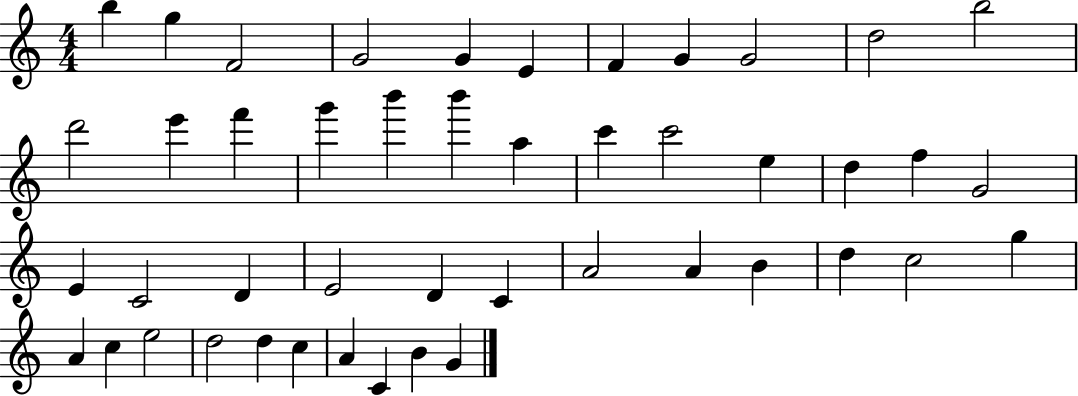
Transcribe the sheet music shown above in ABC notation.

X:1
T:
M:4/4
L:1/8
K:C
b2 g2 F4 | G4 G2 E2 | F2 G2 G4 | d4 b4 |
d'4 e'2 f'2 | g'2 b'2 b'2 a2 | c'2 c'4 e2 | d2 f2 G4 |
E2 C4 D2 | E4 D2 C2 | A4 A2 B2 | d2 c4 g2 |
A2 c2 e4 | d4 d2 c2 | A2 C2 B2 G2 |]